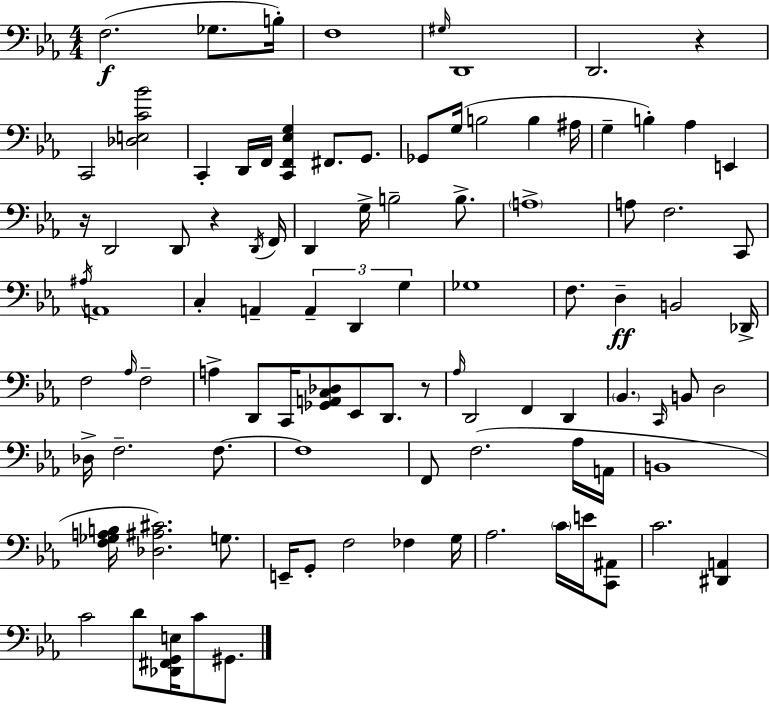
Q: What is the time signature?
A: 4/4